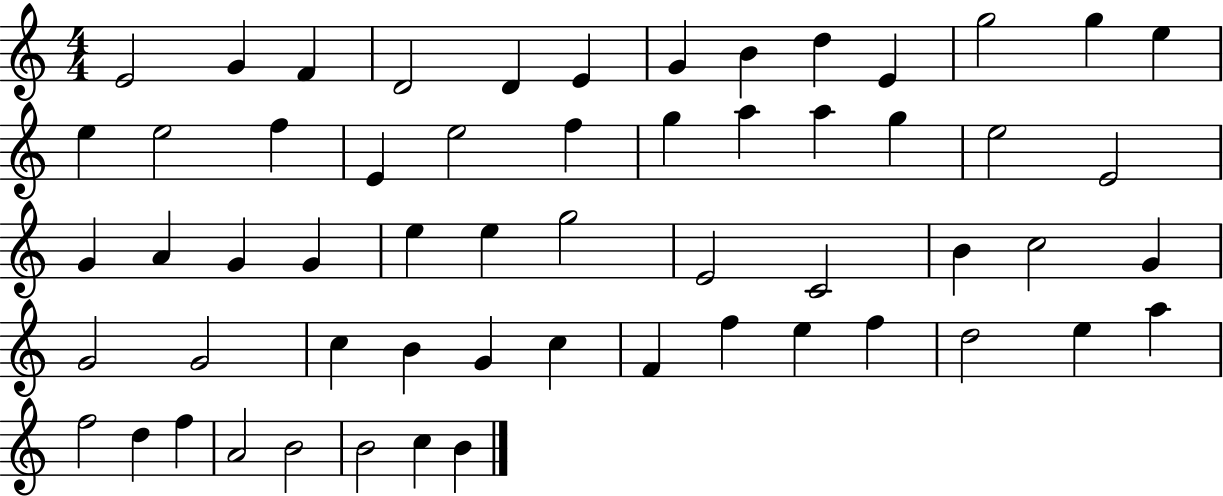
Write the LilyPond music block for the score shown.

{
  \clef treble
  \numericTimeSignature
  \time 4/4
  \key c \major
  e'2 g'4 f'4 | d'2 d'4 e'4 | g'4 b'4 d''4 e'4 | g''2 g''4 e''4 | \break e''4 e''2 f''4 | e'4 e''2 f''4 | g''4 a''4 a''4 g''4 | e''2 e'2 | \break g'4 a'4 g'4 g'4 | e''4 e''4 g''2 | e'2 c'2 | b'4 c''2 g'4 | \break g'2 g'2 | c''4 b'4 g'4 c''4 | f'4 f''4 e''4 f''4 | d''2 e''4 a''4 | \break f''2 d''4 f''4 | a'2 b'2 | b'2 c''4 b'4 | \bar "|."
}